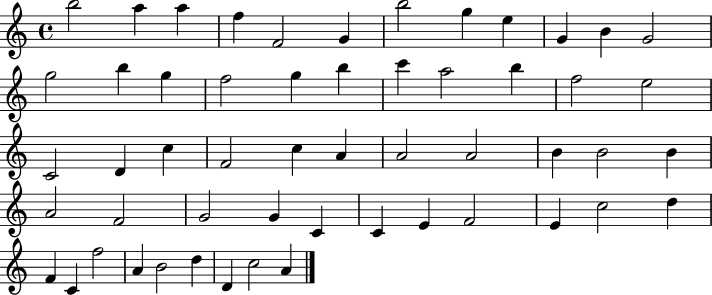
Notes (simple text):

B5/h A5/q A5/q F5/q F4/h G4/q B5/h G5/q E5/q G4/q B4/q G4/h G5/h B5/q G5/q F5/h G5/q B5/q C6/q A5/h B5/q F5/h E5/h C4/h D4/q C5/q F4/h C5/q A4/q A4/h A4/h B4/q B4/h B4/q A4/h F4/h G4/h G4/q C4/q C4/q E4/q F4/h E4/q C5/h D5/q F4/q C4/q F5/h A4/q B4/h D5/q D4/q C5/h A4/q